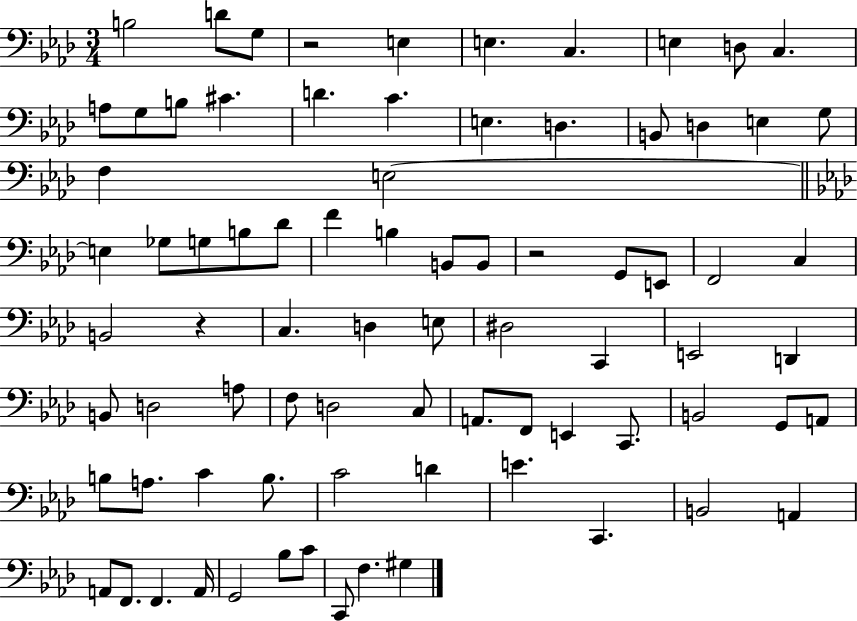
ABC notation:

X:1
T:
M:3/4
L:1/8
K:Ab clef=bass
=B,4 =D G, | z4 =E,2 | =E,3 C,3 | =E,2 =D, C,3 |
=A, G, =B, ^C3 | =D3 C3 | =E,3 =D,3 | =B,, =D,2 =E,2 G, |
F,2 =E,4- ||
K:Ab clef=bass
=E,2 _G, =G, =B, D | F2 =B,2 =B,, =B,, | z4 G,, =E,, | F,,4 C,2 |
=B,,4 z2 | C,3 =D,2 =E, | ^D,4 C,,2 | =E,,4 =D,,2 |
=B,, =D,4 =A, | F, =D,4 C, | =A,,3/2 F,, =E,,2 C,,3/2 | =B,,4 G,, =A,, |
=B, =A,3/2 C2 =B,3/2 | C4 =D2 | =E3 C,,3 | =B,,4 =A,,2 |
=A,, F,,3/2 F,,3 =A,,/2 | G,,4 B, C | C,, F,3 ^G,2 |]